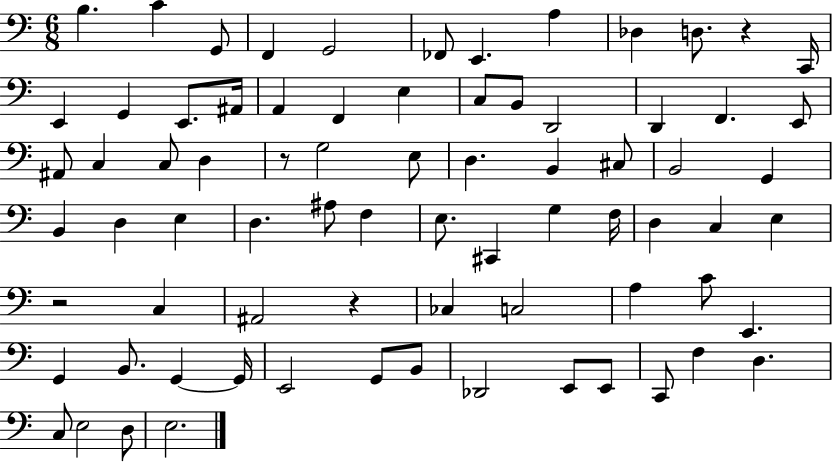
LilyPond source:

{
  \clef bass
  \numericTimeSignature
  \time 6/8
  \key c \major
  b4. c'4 g,8 | f,4 g,2 | fes,8 e,4. a4 | des4 d8. r4 c,16 | \break e,4 g,4 e,8. ais,16 | a,4 f,4 e4 | c8 b,8 d,2 | d,4 f,4. e,8 | \break ais,8 c4 c8 d4 | r8 g2 e8 | d4. b,4 cis8 | b,2 g,4 | \break b,4 d4 e4 | d4. ais8 f4 | e8. cis,4 g4 f16 | d4 c4 e4 | \break r2 c4 | ais,2 r4 | ces4 c2 | a4 c'8 e,4. | \break g,4 b,8. g,4~ g,16 | e,2 g,8 b,8 | des,2 e,8 e,8 | c,8 f4 d4. | \break c8 e2 d8 | e2. | \bar "|."
}